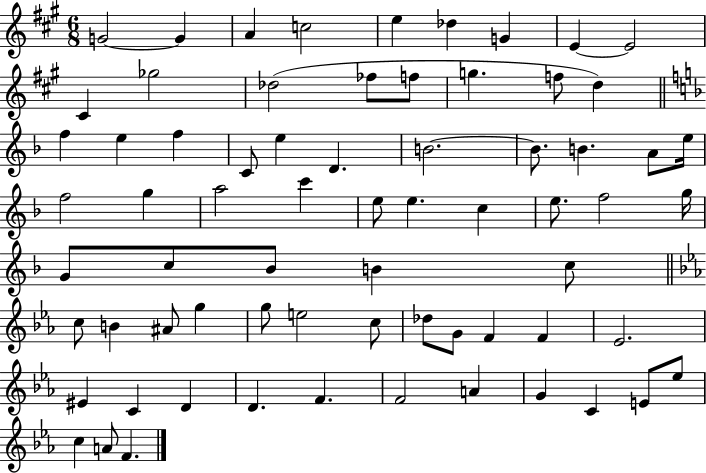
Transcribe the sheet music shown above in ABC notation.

X:1
T:
M:6/8
L:1/8
K:A
=G4- =G2 | A2 =c4 | e2 _d2 =G2 | E2- E4 |
C2 _g4 | (_d4 _f =f | =g3 =f d2) ||
K:Dm
f2 e2 f2 | C e2 D3 | =B6- | =B3/2 =B3 A e/2 |
f4 g2 | a4 c'2 | e e3 c2 | e3/2 f4 g/2 |
G c B =B2 c ||
K:Eb
c =B2 ^A g2 | g =e4 c | _d G F2 F2 | E6 |
^E2 C2 D2 | D3 F3 | F4 =A2 | G2 C2 =E _e |
c2 =A F3 |]